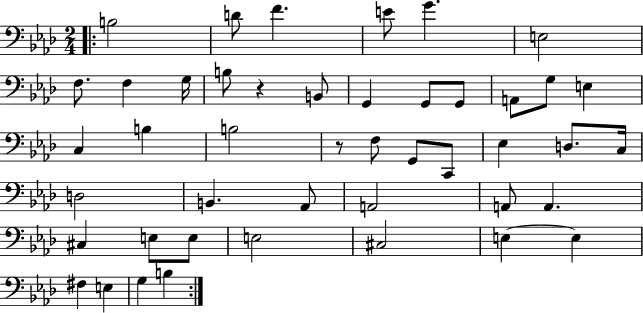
{
  \clef bass
  \numericTimeSignature
  \time 2/4
  \key aes \major
  \repeat volta 2 { \bar ".|:" b2 | d'8 f'4. | e'8 g'4. | e2 | \break f8. f4 g16 | b8 r4 b,8 | g,4 g,8 g,8 | a,8 g8 e4 | \break c4 b4 | b2 | r8 f8 g,8 c,8 | ees4 d8. c16 | \break d2 | b,4. aes,8 | a,2 | a,8 a,4. | \break cis4 e8 e8 | e2 | cis2 | e4~ e4 | \break fis4 e4 | g4 b4 | }
}